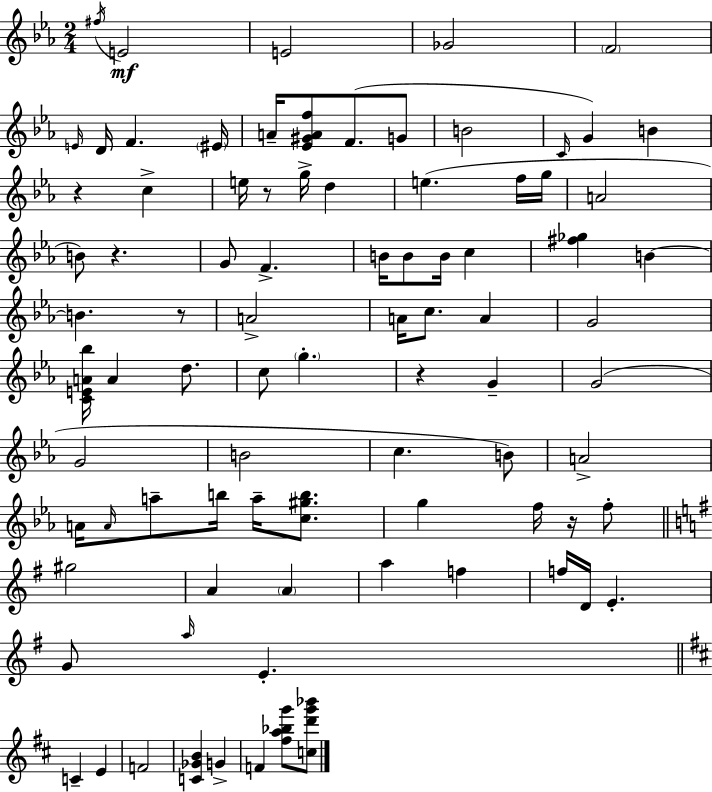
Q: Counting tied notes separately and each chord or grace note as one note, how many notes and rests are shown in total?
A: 86